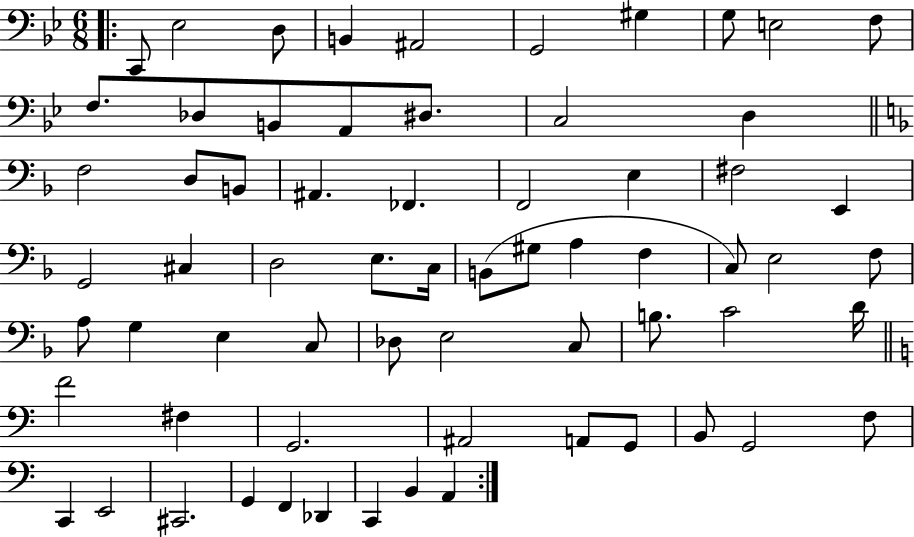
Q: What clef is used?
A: bass